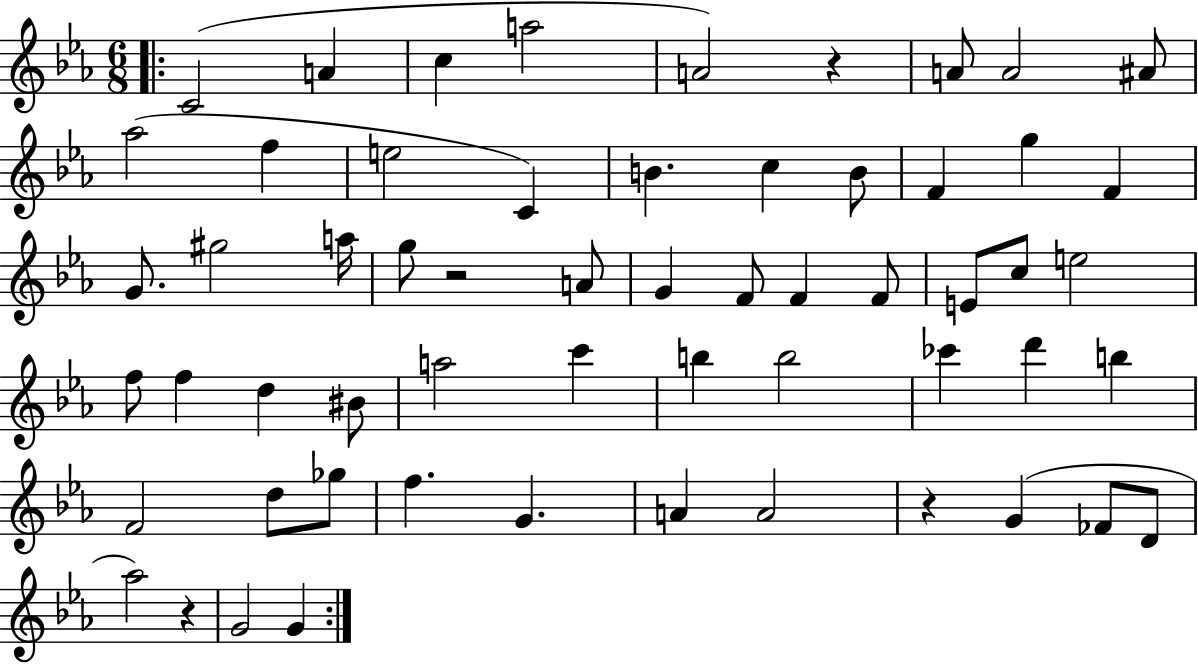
{
  \clef treble
  \numericTimeSignature
  \time 6/8
  \key ees \major
  \repeat volta 2 { \bar ".|:" c'2( a'4 | c''4 a''2 | a'2) r4 | a'8 a'2 ais'8 | \break aes''2( f''4 | e''2 c'4) | b'4. c''4 b'8 | f'4 g''4 f'4 | \break g'8. gis''2 a''16 | g''8 r2 a'8 | g'4 f'8 f'4 f'8 | e'8 c''8 e''2 | \break f''8 f''4 d''4 bis'8 | a''2 c'''4 | b''4 b''2 | ces'''4 d'''4 b''4 | \break f'2 d''8 ges''8 | f''4. g'4. | a'4 a'2 | r4 g'4( fes'8 d'8 | \break aes''2) r4 | g'2 g'4 | }
}